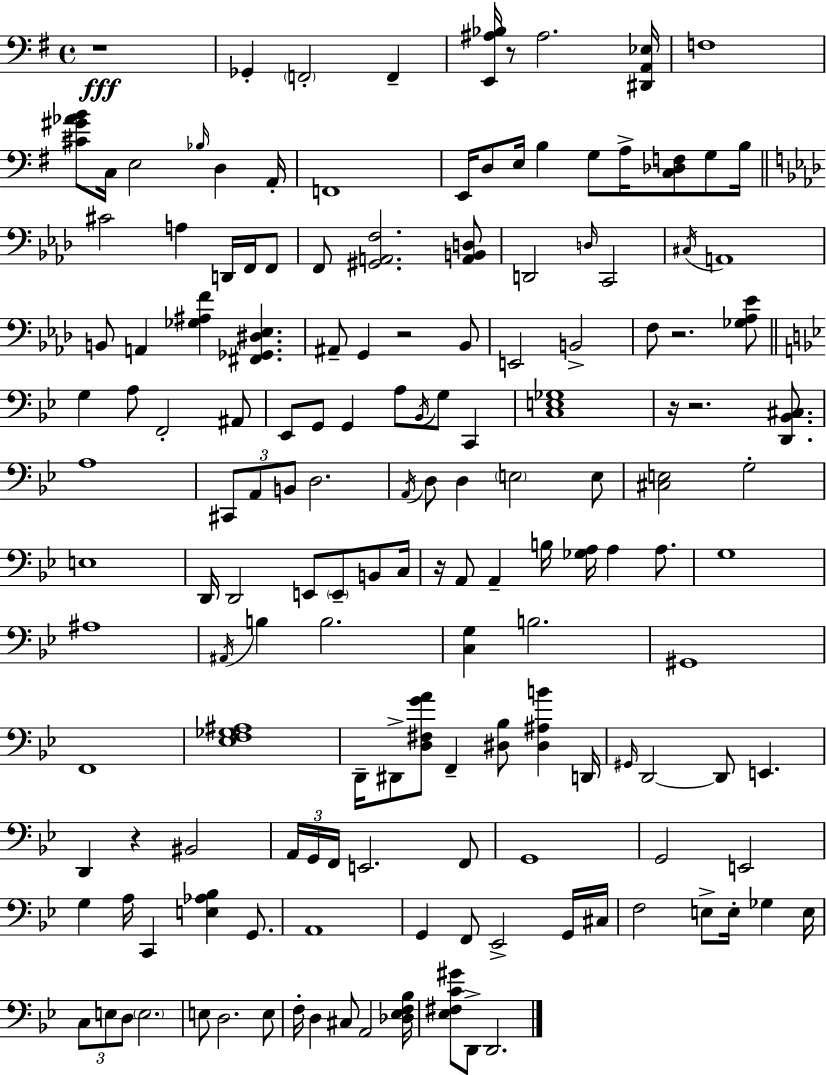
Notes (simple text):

R/w Gb2/q F2/h F2/q [E2,A#3,Bb3]/s R/e A#3/h. [D#2,A2,Eb3]/s F3/w [C#4,G#4,Ab4,B4]/e C3/s E3/h {Bb3/s} D3/q A2/s F2/w E2/s D3/e E3/s B3/q G3/e A3/s [C3,Db3,F3]/e G3/e B3/s C#4/h A3/q D2/s F2/s F2/e F2/e [G#2,A2,F3]/h. [A2,B2,D3]/e D2/h {D3/s} C2/h {C#3/s} A2/w B2/e A2/q [Gb3,A#3,F4]/q [F#2,Gb2,D#3,Eb3]/q. A#2/e G2/q R/h Bb2/e E2/h B2/h F3/e R/h. [Gb3,Ab3,Eb4]/e G3/q A3/e F2/h A#2/e Eb2/e G2/e G2/q A3/e {Bb2/s} G3/e C2/q [C3,E3,Gb3]/w R/s R/h. [D2,Bb2,C#3]/e. A3/w 3(C#2/e A2/e B2/e) D3/h. {A2/s} D3/e D3/q E3/h E3/e [C#3,E3]/h G3/h E3/w D2/s D2/h E2/e E2/e B2/e C3/s R/s A2/e A2/q B3/s [Gb3,A3]/s A3/q A3/e. G3/w A#3/w {A#2/s} B3/q B3/h. [C3,G3]/q B3/h. G#2/w F2/w [Eb3,F3,Gb3,A#3]/w D2/s D#2/e [D3,F#3,G4,A4]/e F2/q [D#3,Bb3]/e [D#3,A#3,B4]/q D2/s {G#2/s} D2/h D2/e E2/q. D2/q R/q B#2/h 3(A2/s G2/s F2/s) E2/h. F2/e G2/w G2/h E2/h G3/q A3/s C2/q [E3,Ab3,Bb3]/q G2/e. A2/w G2/q F2/e Eb2/h G2/s C#3/s F3/h E3/e E3/s Gb3/q E3/s 3(C3/e E3/e D3/e) E3/h. E3/e D3/h. E3/e F3/s D3/q C#3/e A2/h [Db3,Eb3,F3,Bb3]/s [Eb3,F#3,C4,G#4]/e D2/e D2/h.